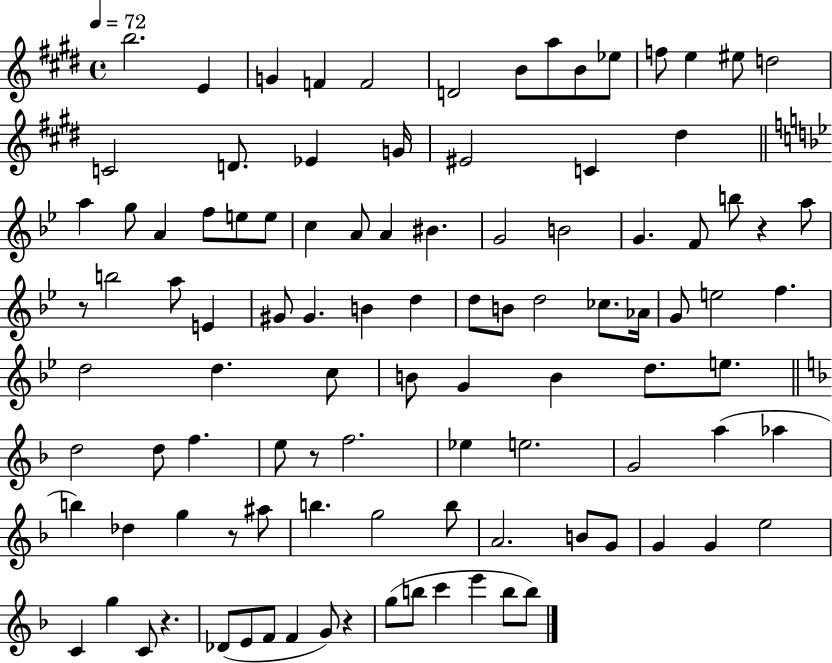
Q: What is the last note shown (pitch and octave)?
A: B5